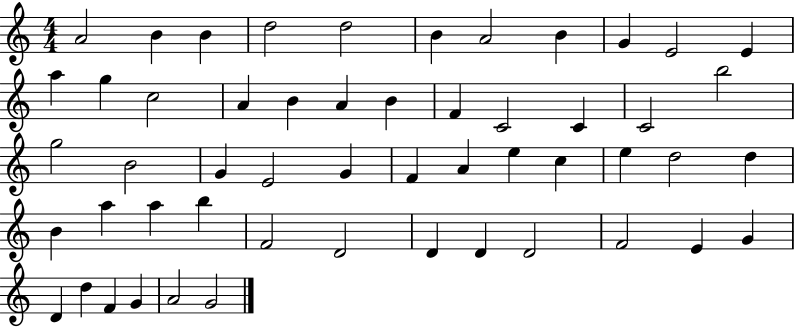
X:1
T:
M:4/4
L:1/8
K:C
A4 B2 B2 | d4 d4 | B2 A4 B2 | G2 E4 E2 |
a2 g2 c4 | A2 B2 A2 B2 | F2 C4 C2 | C4 b4 |
g4 B4 | G2 E4 G2 | F2 A2 e2 c2 | e2 d4 d2 |
B2 a2 a2 b2 | F4 D4 | D2 D2 D4 | F4 E2 G2 |
D2 d2 F2 G2 | A4 G4 |]